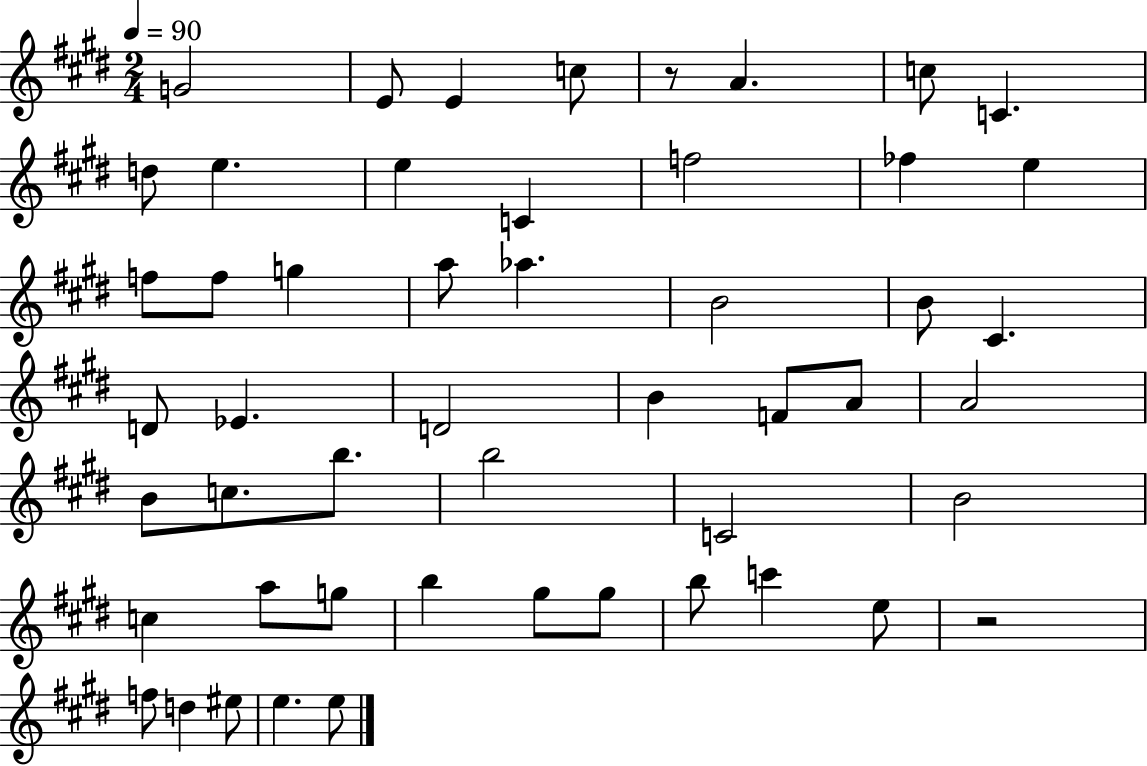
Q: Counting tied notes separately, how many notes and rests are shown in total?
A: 51